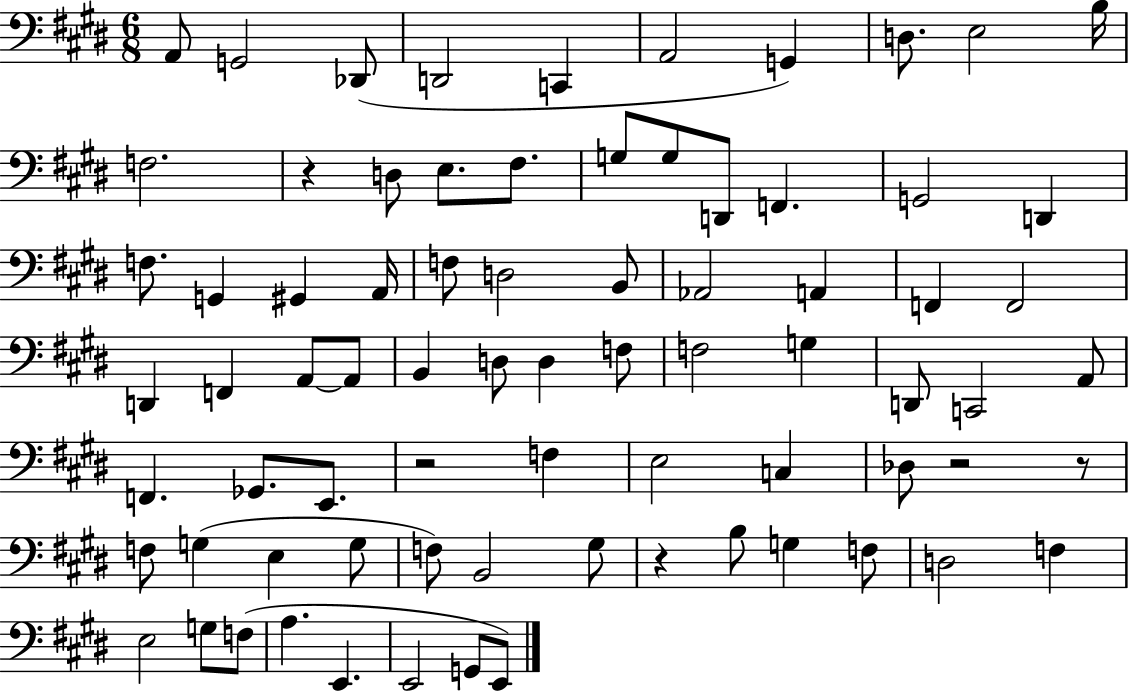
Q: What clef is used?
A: bass